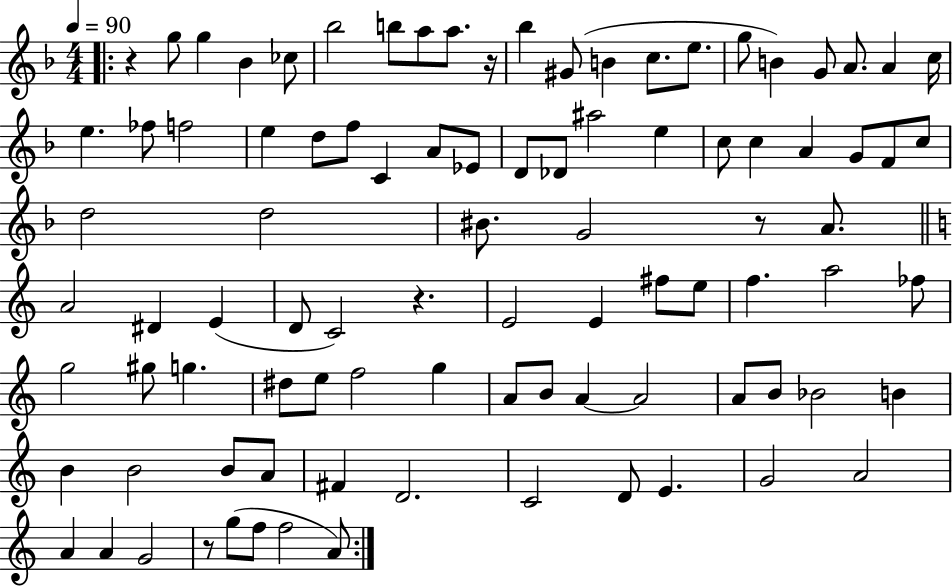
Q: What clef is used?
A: treble